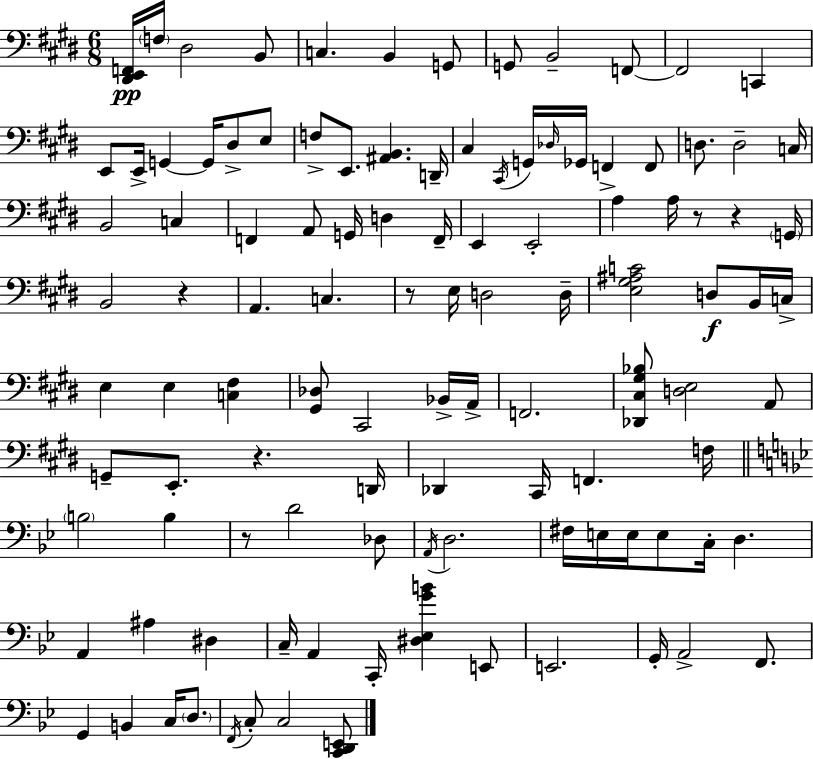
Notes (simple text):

[D#2,E2,F2]/s F3/s D#3/h B2/e C3/q. B2/q G2/e G2/e B2/h F2/e F2/h C2/q E2/e E2/s G2/q G2/s D#3/e E3/e F3/e E2/e. [A#2,B2]/q. D2/s C#3/q {C#2/s} G2/s {Db3/s} Gb2/s F2/q F2/e D3/e. D3/h C3/s B2/h C3/q F2/q A2/e G2/s D3/q F2/s E2/q E2/h A3/q A3/s R/e R/q G2/s B2/h R/q A2/q. C3/q. R/e E3/s D3/h D3/s [E3,G#3,A#3,C4]/h D3/e B2/s C3/s E3/q E3/q [C3,F#3]/q [G#2,Db3]/e C#2/h Bb2/s A2/s F2/h. [Db2,C#3,G#3,Bb3]/e [D3,E3]/h A2/e G2/e E2/e. R/q. D2/s Db2/q C#2/s F2/q. F3/s B3/h B3/q R/e D4/h Db3/e {A2/s} D3/h. F#3/s E3/s E3/s E3/e C3/s D3/q. A2/q A#3/q D#3/q C3/s A2/q C2/s [D#3,Eb3,G4,B4]/q E2/e E2/h. G2/s A2/h F2/e. G2/q B2/q C3/s D3/e. {F2/s} C3/e C3/h [C2,D2,E2]/e